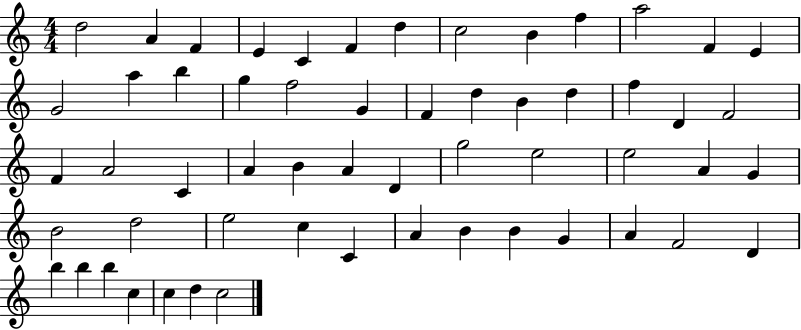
D5/h A4/q F4/q E4/q C4/q F4/q D5/q C5/h B4/q F5/q A5/h F4/q E4/q G4/h A5/q B5/q G5/q F5/h G4/q F4/q D5/q B4/q D5/q F5/q D4/q F4/h F4/q A4/h C4/q A4/q B4/q A4/q D4/q G5/h E5/h E5/h A4/q G4/q B4/h D5/h E5/h C5/q C4/q A4/q B4/q B4/q G4/q A4/q F4/h D4/q B5/q B5/q B5/q C5/q C5/q D5/q C5/h